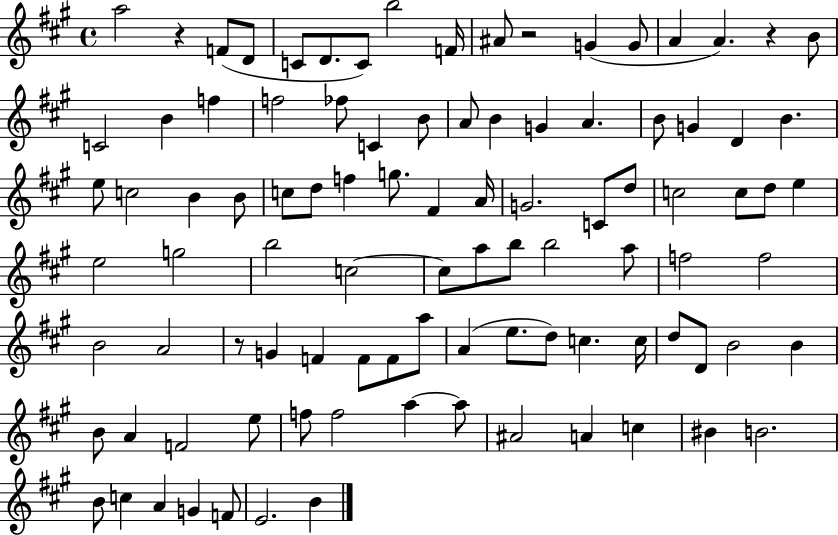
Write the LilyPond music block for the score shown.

{
  \clef treble
  \time 4/4
  \defaultTimeSignature
  \key a \major
  a''2 r4 f'8( d'8 | c'8 d'8. c'8) b''2 f'16 | ais'8 r2 g'4( g'8 | a'4 a'4.) r4 b'8 | \break c'2 b'4 f''4 | f''2 fes''8 c'4 b'8 | a'8 b'4 g'4 a'4. | b'8 g'4 d'4 b'4. | \break e''8 c''2 b'4 b'8 | c''8 d''8 f''4 g''8. fis'4 a'16 | g'2. c'8 d''8 | c''2 c''8 d''8 e''4 | \break e''2 g''2 | b''2 c''2~ | c''8 a''8 b''8 b''2 a''8 | f''2 f''2 | \break b'2 a'2 | r8 g'4 f'4 f'8 f'8 a''8 | a'4( e''8. d''8) c''4. c''16 | d''8 d'8 b'2 b'4 | \break b'8 a'4 f'2 e''8 | f''8 f''2 a''4~ a''8 | ais'2 a'4 c''4 | bis'4 b'2. | \break b'8 c''4 a'4 g'4 f'8 | e'2. b'4 | \bar "|."
}